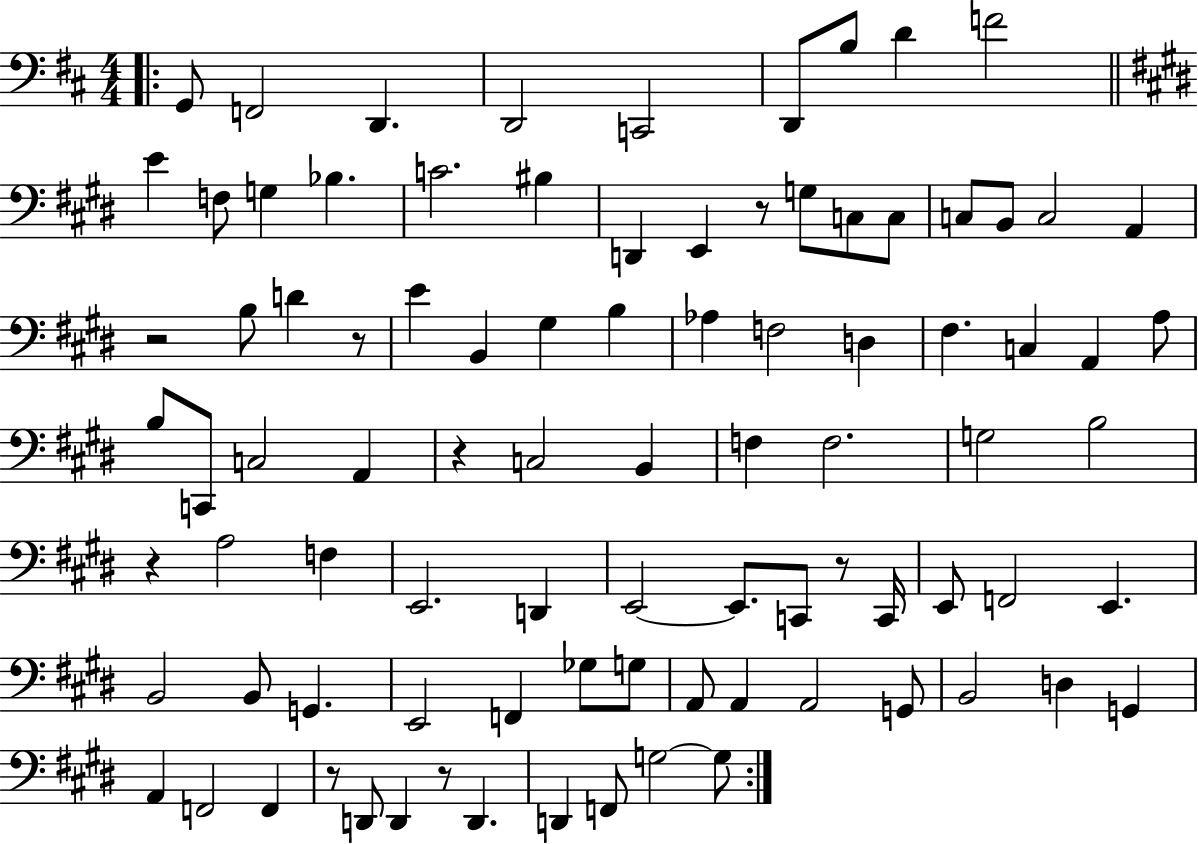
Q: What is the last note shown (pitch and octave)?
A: G3